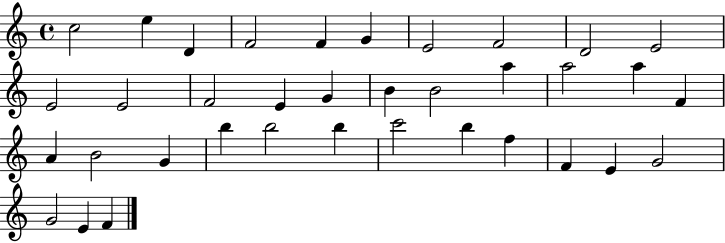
C5/h E5/q D4/q F4/h F4/q G4/q E4/h F4/h D4/h E4/h E4/h E4/h F4/h E4/q G4/q B4/q B4/h A5/q A5/h A5/q F4/q A4/q B4/h G4/q B5/q B5/h B5/q C6/h B5/q F5/q F4/q E4/q G4/h G4/h E4/q F4/q